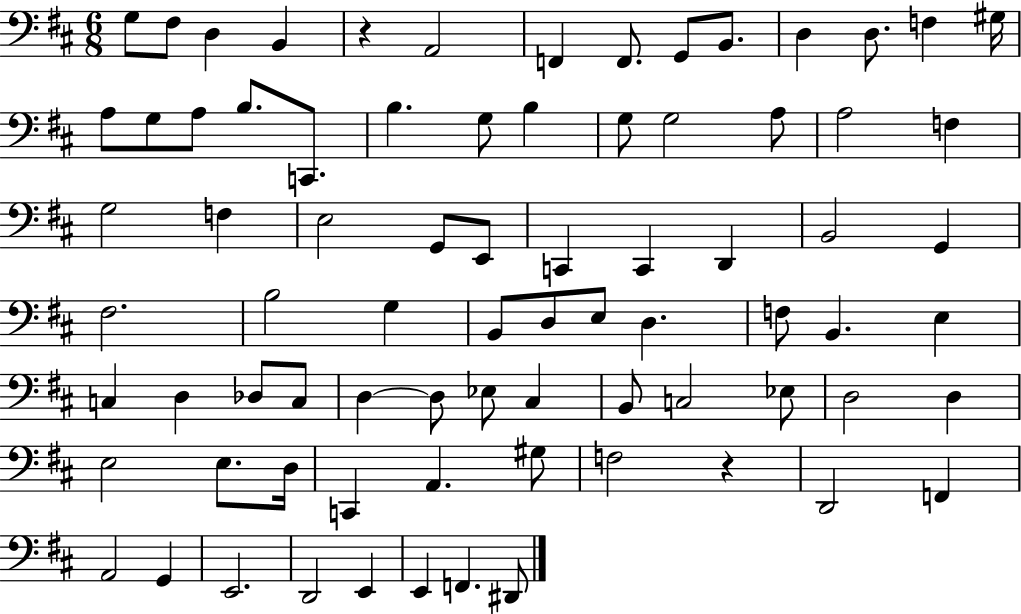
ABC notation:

X:1
T:
M:6/8
L:1/8
K:D clef=bass
G, F, D,2 B,,2 | z2 A,,4 | =F,,2 =F,,3/2 G,, B,,3/2 | D,2 D,3/2 =F,2 ^G,/2 |
A, G, A, B,3/2 =C,,3/2 | B,3 G, B,2 | G, G,4 A, | A,4 =F,2 |
G,4 =F,2 | E,4 G,, E,, | =C,,2 =C,,2 D,,2 | B,,4 G,,2 |
F,6 | B,4 G,2 | B,, D, E, D,3 | =F, B,,3 E,2 |
=C,2 D,2 _D, =C, | D,2- D, _E, C,2 | B,, =C,4 _E, | D,4 D,2 |
E,4 E,3/2 D,/2 | =C,,2 A,,3 ^G, | =F,4 z2 | D,,4 =F,,2 |
A,,4 G,,2 | E,,6 | D,,4 E,,2 | E,,2 =F,,3 ^D,, |]